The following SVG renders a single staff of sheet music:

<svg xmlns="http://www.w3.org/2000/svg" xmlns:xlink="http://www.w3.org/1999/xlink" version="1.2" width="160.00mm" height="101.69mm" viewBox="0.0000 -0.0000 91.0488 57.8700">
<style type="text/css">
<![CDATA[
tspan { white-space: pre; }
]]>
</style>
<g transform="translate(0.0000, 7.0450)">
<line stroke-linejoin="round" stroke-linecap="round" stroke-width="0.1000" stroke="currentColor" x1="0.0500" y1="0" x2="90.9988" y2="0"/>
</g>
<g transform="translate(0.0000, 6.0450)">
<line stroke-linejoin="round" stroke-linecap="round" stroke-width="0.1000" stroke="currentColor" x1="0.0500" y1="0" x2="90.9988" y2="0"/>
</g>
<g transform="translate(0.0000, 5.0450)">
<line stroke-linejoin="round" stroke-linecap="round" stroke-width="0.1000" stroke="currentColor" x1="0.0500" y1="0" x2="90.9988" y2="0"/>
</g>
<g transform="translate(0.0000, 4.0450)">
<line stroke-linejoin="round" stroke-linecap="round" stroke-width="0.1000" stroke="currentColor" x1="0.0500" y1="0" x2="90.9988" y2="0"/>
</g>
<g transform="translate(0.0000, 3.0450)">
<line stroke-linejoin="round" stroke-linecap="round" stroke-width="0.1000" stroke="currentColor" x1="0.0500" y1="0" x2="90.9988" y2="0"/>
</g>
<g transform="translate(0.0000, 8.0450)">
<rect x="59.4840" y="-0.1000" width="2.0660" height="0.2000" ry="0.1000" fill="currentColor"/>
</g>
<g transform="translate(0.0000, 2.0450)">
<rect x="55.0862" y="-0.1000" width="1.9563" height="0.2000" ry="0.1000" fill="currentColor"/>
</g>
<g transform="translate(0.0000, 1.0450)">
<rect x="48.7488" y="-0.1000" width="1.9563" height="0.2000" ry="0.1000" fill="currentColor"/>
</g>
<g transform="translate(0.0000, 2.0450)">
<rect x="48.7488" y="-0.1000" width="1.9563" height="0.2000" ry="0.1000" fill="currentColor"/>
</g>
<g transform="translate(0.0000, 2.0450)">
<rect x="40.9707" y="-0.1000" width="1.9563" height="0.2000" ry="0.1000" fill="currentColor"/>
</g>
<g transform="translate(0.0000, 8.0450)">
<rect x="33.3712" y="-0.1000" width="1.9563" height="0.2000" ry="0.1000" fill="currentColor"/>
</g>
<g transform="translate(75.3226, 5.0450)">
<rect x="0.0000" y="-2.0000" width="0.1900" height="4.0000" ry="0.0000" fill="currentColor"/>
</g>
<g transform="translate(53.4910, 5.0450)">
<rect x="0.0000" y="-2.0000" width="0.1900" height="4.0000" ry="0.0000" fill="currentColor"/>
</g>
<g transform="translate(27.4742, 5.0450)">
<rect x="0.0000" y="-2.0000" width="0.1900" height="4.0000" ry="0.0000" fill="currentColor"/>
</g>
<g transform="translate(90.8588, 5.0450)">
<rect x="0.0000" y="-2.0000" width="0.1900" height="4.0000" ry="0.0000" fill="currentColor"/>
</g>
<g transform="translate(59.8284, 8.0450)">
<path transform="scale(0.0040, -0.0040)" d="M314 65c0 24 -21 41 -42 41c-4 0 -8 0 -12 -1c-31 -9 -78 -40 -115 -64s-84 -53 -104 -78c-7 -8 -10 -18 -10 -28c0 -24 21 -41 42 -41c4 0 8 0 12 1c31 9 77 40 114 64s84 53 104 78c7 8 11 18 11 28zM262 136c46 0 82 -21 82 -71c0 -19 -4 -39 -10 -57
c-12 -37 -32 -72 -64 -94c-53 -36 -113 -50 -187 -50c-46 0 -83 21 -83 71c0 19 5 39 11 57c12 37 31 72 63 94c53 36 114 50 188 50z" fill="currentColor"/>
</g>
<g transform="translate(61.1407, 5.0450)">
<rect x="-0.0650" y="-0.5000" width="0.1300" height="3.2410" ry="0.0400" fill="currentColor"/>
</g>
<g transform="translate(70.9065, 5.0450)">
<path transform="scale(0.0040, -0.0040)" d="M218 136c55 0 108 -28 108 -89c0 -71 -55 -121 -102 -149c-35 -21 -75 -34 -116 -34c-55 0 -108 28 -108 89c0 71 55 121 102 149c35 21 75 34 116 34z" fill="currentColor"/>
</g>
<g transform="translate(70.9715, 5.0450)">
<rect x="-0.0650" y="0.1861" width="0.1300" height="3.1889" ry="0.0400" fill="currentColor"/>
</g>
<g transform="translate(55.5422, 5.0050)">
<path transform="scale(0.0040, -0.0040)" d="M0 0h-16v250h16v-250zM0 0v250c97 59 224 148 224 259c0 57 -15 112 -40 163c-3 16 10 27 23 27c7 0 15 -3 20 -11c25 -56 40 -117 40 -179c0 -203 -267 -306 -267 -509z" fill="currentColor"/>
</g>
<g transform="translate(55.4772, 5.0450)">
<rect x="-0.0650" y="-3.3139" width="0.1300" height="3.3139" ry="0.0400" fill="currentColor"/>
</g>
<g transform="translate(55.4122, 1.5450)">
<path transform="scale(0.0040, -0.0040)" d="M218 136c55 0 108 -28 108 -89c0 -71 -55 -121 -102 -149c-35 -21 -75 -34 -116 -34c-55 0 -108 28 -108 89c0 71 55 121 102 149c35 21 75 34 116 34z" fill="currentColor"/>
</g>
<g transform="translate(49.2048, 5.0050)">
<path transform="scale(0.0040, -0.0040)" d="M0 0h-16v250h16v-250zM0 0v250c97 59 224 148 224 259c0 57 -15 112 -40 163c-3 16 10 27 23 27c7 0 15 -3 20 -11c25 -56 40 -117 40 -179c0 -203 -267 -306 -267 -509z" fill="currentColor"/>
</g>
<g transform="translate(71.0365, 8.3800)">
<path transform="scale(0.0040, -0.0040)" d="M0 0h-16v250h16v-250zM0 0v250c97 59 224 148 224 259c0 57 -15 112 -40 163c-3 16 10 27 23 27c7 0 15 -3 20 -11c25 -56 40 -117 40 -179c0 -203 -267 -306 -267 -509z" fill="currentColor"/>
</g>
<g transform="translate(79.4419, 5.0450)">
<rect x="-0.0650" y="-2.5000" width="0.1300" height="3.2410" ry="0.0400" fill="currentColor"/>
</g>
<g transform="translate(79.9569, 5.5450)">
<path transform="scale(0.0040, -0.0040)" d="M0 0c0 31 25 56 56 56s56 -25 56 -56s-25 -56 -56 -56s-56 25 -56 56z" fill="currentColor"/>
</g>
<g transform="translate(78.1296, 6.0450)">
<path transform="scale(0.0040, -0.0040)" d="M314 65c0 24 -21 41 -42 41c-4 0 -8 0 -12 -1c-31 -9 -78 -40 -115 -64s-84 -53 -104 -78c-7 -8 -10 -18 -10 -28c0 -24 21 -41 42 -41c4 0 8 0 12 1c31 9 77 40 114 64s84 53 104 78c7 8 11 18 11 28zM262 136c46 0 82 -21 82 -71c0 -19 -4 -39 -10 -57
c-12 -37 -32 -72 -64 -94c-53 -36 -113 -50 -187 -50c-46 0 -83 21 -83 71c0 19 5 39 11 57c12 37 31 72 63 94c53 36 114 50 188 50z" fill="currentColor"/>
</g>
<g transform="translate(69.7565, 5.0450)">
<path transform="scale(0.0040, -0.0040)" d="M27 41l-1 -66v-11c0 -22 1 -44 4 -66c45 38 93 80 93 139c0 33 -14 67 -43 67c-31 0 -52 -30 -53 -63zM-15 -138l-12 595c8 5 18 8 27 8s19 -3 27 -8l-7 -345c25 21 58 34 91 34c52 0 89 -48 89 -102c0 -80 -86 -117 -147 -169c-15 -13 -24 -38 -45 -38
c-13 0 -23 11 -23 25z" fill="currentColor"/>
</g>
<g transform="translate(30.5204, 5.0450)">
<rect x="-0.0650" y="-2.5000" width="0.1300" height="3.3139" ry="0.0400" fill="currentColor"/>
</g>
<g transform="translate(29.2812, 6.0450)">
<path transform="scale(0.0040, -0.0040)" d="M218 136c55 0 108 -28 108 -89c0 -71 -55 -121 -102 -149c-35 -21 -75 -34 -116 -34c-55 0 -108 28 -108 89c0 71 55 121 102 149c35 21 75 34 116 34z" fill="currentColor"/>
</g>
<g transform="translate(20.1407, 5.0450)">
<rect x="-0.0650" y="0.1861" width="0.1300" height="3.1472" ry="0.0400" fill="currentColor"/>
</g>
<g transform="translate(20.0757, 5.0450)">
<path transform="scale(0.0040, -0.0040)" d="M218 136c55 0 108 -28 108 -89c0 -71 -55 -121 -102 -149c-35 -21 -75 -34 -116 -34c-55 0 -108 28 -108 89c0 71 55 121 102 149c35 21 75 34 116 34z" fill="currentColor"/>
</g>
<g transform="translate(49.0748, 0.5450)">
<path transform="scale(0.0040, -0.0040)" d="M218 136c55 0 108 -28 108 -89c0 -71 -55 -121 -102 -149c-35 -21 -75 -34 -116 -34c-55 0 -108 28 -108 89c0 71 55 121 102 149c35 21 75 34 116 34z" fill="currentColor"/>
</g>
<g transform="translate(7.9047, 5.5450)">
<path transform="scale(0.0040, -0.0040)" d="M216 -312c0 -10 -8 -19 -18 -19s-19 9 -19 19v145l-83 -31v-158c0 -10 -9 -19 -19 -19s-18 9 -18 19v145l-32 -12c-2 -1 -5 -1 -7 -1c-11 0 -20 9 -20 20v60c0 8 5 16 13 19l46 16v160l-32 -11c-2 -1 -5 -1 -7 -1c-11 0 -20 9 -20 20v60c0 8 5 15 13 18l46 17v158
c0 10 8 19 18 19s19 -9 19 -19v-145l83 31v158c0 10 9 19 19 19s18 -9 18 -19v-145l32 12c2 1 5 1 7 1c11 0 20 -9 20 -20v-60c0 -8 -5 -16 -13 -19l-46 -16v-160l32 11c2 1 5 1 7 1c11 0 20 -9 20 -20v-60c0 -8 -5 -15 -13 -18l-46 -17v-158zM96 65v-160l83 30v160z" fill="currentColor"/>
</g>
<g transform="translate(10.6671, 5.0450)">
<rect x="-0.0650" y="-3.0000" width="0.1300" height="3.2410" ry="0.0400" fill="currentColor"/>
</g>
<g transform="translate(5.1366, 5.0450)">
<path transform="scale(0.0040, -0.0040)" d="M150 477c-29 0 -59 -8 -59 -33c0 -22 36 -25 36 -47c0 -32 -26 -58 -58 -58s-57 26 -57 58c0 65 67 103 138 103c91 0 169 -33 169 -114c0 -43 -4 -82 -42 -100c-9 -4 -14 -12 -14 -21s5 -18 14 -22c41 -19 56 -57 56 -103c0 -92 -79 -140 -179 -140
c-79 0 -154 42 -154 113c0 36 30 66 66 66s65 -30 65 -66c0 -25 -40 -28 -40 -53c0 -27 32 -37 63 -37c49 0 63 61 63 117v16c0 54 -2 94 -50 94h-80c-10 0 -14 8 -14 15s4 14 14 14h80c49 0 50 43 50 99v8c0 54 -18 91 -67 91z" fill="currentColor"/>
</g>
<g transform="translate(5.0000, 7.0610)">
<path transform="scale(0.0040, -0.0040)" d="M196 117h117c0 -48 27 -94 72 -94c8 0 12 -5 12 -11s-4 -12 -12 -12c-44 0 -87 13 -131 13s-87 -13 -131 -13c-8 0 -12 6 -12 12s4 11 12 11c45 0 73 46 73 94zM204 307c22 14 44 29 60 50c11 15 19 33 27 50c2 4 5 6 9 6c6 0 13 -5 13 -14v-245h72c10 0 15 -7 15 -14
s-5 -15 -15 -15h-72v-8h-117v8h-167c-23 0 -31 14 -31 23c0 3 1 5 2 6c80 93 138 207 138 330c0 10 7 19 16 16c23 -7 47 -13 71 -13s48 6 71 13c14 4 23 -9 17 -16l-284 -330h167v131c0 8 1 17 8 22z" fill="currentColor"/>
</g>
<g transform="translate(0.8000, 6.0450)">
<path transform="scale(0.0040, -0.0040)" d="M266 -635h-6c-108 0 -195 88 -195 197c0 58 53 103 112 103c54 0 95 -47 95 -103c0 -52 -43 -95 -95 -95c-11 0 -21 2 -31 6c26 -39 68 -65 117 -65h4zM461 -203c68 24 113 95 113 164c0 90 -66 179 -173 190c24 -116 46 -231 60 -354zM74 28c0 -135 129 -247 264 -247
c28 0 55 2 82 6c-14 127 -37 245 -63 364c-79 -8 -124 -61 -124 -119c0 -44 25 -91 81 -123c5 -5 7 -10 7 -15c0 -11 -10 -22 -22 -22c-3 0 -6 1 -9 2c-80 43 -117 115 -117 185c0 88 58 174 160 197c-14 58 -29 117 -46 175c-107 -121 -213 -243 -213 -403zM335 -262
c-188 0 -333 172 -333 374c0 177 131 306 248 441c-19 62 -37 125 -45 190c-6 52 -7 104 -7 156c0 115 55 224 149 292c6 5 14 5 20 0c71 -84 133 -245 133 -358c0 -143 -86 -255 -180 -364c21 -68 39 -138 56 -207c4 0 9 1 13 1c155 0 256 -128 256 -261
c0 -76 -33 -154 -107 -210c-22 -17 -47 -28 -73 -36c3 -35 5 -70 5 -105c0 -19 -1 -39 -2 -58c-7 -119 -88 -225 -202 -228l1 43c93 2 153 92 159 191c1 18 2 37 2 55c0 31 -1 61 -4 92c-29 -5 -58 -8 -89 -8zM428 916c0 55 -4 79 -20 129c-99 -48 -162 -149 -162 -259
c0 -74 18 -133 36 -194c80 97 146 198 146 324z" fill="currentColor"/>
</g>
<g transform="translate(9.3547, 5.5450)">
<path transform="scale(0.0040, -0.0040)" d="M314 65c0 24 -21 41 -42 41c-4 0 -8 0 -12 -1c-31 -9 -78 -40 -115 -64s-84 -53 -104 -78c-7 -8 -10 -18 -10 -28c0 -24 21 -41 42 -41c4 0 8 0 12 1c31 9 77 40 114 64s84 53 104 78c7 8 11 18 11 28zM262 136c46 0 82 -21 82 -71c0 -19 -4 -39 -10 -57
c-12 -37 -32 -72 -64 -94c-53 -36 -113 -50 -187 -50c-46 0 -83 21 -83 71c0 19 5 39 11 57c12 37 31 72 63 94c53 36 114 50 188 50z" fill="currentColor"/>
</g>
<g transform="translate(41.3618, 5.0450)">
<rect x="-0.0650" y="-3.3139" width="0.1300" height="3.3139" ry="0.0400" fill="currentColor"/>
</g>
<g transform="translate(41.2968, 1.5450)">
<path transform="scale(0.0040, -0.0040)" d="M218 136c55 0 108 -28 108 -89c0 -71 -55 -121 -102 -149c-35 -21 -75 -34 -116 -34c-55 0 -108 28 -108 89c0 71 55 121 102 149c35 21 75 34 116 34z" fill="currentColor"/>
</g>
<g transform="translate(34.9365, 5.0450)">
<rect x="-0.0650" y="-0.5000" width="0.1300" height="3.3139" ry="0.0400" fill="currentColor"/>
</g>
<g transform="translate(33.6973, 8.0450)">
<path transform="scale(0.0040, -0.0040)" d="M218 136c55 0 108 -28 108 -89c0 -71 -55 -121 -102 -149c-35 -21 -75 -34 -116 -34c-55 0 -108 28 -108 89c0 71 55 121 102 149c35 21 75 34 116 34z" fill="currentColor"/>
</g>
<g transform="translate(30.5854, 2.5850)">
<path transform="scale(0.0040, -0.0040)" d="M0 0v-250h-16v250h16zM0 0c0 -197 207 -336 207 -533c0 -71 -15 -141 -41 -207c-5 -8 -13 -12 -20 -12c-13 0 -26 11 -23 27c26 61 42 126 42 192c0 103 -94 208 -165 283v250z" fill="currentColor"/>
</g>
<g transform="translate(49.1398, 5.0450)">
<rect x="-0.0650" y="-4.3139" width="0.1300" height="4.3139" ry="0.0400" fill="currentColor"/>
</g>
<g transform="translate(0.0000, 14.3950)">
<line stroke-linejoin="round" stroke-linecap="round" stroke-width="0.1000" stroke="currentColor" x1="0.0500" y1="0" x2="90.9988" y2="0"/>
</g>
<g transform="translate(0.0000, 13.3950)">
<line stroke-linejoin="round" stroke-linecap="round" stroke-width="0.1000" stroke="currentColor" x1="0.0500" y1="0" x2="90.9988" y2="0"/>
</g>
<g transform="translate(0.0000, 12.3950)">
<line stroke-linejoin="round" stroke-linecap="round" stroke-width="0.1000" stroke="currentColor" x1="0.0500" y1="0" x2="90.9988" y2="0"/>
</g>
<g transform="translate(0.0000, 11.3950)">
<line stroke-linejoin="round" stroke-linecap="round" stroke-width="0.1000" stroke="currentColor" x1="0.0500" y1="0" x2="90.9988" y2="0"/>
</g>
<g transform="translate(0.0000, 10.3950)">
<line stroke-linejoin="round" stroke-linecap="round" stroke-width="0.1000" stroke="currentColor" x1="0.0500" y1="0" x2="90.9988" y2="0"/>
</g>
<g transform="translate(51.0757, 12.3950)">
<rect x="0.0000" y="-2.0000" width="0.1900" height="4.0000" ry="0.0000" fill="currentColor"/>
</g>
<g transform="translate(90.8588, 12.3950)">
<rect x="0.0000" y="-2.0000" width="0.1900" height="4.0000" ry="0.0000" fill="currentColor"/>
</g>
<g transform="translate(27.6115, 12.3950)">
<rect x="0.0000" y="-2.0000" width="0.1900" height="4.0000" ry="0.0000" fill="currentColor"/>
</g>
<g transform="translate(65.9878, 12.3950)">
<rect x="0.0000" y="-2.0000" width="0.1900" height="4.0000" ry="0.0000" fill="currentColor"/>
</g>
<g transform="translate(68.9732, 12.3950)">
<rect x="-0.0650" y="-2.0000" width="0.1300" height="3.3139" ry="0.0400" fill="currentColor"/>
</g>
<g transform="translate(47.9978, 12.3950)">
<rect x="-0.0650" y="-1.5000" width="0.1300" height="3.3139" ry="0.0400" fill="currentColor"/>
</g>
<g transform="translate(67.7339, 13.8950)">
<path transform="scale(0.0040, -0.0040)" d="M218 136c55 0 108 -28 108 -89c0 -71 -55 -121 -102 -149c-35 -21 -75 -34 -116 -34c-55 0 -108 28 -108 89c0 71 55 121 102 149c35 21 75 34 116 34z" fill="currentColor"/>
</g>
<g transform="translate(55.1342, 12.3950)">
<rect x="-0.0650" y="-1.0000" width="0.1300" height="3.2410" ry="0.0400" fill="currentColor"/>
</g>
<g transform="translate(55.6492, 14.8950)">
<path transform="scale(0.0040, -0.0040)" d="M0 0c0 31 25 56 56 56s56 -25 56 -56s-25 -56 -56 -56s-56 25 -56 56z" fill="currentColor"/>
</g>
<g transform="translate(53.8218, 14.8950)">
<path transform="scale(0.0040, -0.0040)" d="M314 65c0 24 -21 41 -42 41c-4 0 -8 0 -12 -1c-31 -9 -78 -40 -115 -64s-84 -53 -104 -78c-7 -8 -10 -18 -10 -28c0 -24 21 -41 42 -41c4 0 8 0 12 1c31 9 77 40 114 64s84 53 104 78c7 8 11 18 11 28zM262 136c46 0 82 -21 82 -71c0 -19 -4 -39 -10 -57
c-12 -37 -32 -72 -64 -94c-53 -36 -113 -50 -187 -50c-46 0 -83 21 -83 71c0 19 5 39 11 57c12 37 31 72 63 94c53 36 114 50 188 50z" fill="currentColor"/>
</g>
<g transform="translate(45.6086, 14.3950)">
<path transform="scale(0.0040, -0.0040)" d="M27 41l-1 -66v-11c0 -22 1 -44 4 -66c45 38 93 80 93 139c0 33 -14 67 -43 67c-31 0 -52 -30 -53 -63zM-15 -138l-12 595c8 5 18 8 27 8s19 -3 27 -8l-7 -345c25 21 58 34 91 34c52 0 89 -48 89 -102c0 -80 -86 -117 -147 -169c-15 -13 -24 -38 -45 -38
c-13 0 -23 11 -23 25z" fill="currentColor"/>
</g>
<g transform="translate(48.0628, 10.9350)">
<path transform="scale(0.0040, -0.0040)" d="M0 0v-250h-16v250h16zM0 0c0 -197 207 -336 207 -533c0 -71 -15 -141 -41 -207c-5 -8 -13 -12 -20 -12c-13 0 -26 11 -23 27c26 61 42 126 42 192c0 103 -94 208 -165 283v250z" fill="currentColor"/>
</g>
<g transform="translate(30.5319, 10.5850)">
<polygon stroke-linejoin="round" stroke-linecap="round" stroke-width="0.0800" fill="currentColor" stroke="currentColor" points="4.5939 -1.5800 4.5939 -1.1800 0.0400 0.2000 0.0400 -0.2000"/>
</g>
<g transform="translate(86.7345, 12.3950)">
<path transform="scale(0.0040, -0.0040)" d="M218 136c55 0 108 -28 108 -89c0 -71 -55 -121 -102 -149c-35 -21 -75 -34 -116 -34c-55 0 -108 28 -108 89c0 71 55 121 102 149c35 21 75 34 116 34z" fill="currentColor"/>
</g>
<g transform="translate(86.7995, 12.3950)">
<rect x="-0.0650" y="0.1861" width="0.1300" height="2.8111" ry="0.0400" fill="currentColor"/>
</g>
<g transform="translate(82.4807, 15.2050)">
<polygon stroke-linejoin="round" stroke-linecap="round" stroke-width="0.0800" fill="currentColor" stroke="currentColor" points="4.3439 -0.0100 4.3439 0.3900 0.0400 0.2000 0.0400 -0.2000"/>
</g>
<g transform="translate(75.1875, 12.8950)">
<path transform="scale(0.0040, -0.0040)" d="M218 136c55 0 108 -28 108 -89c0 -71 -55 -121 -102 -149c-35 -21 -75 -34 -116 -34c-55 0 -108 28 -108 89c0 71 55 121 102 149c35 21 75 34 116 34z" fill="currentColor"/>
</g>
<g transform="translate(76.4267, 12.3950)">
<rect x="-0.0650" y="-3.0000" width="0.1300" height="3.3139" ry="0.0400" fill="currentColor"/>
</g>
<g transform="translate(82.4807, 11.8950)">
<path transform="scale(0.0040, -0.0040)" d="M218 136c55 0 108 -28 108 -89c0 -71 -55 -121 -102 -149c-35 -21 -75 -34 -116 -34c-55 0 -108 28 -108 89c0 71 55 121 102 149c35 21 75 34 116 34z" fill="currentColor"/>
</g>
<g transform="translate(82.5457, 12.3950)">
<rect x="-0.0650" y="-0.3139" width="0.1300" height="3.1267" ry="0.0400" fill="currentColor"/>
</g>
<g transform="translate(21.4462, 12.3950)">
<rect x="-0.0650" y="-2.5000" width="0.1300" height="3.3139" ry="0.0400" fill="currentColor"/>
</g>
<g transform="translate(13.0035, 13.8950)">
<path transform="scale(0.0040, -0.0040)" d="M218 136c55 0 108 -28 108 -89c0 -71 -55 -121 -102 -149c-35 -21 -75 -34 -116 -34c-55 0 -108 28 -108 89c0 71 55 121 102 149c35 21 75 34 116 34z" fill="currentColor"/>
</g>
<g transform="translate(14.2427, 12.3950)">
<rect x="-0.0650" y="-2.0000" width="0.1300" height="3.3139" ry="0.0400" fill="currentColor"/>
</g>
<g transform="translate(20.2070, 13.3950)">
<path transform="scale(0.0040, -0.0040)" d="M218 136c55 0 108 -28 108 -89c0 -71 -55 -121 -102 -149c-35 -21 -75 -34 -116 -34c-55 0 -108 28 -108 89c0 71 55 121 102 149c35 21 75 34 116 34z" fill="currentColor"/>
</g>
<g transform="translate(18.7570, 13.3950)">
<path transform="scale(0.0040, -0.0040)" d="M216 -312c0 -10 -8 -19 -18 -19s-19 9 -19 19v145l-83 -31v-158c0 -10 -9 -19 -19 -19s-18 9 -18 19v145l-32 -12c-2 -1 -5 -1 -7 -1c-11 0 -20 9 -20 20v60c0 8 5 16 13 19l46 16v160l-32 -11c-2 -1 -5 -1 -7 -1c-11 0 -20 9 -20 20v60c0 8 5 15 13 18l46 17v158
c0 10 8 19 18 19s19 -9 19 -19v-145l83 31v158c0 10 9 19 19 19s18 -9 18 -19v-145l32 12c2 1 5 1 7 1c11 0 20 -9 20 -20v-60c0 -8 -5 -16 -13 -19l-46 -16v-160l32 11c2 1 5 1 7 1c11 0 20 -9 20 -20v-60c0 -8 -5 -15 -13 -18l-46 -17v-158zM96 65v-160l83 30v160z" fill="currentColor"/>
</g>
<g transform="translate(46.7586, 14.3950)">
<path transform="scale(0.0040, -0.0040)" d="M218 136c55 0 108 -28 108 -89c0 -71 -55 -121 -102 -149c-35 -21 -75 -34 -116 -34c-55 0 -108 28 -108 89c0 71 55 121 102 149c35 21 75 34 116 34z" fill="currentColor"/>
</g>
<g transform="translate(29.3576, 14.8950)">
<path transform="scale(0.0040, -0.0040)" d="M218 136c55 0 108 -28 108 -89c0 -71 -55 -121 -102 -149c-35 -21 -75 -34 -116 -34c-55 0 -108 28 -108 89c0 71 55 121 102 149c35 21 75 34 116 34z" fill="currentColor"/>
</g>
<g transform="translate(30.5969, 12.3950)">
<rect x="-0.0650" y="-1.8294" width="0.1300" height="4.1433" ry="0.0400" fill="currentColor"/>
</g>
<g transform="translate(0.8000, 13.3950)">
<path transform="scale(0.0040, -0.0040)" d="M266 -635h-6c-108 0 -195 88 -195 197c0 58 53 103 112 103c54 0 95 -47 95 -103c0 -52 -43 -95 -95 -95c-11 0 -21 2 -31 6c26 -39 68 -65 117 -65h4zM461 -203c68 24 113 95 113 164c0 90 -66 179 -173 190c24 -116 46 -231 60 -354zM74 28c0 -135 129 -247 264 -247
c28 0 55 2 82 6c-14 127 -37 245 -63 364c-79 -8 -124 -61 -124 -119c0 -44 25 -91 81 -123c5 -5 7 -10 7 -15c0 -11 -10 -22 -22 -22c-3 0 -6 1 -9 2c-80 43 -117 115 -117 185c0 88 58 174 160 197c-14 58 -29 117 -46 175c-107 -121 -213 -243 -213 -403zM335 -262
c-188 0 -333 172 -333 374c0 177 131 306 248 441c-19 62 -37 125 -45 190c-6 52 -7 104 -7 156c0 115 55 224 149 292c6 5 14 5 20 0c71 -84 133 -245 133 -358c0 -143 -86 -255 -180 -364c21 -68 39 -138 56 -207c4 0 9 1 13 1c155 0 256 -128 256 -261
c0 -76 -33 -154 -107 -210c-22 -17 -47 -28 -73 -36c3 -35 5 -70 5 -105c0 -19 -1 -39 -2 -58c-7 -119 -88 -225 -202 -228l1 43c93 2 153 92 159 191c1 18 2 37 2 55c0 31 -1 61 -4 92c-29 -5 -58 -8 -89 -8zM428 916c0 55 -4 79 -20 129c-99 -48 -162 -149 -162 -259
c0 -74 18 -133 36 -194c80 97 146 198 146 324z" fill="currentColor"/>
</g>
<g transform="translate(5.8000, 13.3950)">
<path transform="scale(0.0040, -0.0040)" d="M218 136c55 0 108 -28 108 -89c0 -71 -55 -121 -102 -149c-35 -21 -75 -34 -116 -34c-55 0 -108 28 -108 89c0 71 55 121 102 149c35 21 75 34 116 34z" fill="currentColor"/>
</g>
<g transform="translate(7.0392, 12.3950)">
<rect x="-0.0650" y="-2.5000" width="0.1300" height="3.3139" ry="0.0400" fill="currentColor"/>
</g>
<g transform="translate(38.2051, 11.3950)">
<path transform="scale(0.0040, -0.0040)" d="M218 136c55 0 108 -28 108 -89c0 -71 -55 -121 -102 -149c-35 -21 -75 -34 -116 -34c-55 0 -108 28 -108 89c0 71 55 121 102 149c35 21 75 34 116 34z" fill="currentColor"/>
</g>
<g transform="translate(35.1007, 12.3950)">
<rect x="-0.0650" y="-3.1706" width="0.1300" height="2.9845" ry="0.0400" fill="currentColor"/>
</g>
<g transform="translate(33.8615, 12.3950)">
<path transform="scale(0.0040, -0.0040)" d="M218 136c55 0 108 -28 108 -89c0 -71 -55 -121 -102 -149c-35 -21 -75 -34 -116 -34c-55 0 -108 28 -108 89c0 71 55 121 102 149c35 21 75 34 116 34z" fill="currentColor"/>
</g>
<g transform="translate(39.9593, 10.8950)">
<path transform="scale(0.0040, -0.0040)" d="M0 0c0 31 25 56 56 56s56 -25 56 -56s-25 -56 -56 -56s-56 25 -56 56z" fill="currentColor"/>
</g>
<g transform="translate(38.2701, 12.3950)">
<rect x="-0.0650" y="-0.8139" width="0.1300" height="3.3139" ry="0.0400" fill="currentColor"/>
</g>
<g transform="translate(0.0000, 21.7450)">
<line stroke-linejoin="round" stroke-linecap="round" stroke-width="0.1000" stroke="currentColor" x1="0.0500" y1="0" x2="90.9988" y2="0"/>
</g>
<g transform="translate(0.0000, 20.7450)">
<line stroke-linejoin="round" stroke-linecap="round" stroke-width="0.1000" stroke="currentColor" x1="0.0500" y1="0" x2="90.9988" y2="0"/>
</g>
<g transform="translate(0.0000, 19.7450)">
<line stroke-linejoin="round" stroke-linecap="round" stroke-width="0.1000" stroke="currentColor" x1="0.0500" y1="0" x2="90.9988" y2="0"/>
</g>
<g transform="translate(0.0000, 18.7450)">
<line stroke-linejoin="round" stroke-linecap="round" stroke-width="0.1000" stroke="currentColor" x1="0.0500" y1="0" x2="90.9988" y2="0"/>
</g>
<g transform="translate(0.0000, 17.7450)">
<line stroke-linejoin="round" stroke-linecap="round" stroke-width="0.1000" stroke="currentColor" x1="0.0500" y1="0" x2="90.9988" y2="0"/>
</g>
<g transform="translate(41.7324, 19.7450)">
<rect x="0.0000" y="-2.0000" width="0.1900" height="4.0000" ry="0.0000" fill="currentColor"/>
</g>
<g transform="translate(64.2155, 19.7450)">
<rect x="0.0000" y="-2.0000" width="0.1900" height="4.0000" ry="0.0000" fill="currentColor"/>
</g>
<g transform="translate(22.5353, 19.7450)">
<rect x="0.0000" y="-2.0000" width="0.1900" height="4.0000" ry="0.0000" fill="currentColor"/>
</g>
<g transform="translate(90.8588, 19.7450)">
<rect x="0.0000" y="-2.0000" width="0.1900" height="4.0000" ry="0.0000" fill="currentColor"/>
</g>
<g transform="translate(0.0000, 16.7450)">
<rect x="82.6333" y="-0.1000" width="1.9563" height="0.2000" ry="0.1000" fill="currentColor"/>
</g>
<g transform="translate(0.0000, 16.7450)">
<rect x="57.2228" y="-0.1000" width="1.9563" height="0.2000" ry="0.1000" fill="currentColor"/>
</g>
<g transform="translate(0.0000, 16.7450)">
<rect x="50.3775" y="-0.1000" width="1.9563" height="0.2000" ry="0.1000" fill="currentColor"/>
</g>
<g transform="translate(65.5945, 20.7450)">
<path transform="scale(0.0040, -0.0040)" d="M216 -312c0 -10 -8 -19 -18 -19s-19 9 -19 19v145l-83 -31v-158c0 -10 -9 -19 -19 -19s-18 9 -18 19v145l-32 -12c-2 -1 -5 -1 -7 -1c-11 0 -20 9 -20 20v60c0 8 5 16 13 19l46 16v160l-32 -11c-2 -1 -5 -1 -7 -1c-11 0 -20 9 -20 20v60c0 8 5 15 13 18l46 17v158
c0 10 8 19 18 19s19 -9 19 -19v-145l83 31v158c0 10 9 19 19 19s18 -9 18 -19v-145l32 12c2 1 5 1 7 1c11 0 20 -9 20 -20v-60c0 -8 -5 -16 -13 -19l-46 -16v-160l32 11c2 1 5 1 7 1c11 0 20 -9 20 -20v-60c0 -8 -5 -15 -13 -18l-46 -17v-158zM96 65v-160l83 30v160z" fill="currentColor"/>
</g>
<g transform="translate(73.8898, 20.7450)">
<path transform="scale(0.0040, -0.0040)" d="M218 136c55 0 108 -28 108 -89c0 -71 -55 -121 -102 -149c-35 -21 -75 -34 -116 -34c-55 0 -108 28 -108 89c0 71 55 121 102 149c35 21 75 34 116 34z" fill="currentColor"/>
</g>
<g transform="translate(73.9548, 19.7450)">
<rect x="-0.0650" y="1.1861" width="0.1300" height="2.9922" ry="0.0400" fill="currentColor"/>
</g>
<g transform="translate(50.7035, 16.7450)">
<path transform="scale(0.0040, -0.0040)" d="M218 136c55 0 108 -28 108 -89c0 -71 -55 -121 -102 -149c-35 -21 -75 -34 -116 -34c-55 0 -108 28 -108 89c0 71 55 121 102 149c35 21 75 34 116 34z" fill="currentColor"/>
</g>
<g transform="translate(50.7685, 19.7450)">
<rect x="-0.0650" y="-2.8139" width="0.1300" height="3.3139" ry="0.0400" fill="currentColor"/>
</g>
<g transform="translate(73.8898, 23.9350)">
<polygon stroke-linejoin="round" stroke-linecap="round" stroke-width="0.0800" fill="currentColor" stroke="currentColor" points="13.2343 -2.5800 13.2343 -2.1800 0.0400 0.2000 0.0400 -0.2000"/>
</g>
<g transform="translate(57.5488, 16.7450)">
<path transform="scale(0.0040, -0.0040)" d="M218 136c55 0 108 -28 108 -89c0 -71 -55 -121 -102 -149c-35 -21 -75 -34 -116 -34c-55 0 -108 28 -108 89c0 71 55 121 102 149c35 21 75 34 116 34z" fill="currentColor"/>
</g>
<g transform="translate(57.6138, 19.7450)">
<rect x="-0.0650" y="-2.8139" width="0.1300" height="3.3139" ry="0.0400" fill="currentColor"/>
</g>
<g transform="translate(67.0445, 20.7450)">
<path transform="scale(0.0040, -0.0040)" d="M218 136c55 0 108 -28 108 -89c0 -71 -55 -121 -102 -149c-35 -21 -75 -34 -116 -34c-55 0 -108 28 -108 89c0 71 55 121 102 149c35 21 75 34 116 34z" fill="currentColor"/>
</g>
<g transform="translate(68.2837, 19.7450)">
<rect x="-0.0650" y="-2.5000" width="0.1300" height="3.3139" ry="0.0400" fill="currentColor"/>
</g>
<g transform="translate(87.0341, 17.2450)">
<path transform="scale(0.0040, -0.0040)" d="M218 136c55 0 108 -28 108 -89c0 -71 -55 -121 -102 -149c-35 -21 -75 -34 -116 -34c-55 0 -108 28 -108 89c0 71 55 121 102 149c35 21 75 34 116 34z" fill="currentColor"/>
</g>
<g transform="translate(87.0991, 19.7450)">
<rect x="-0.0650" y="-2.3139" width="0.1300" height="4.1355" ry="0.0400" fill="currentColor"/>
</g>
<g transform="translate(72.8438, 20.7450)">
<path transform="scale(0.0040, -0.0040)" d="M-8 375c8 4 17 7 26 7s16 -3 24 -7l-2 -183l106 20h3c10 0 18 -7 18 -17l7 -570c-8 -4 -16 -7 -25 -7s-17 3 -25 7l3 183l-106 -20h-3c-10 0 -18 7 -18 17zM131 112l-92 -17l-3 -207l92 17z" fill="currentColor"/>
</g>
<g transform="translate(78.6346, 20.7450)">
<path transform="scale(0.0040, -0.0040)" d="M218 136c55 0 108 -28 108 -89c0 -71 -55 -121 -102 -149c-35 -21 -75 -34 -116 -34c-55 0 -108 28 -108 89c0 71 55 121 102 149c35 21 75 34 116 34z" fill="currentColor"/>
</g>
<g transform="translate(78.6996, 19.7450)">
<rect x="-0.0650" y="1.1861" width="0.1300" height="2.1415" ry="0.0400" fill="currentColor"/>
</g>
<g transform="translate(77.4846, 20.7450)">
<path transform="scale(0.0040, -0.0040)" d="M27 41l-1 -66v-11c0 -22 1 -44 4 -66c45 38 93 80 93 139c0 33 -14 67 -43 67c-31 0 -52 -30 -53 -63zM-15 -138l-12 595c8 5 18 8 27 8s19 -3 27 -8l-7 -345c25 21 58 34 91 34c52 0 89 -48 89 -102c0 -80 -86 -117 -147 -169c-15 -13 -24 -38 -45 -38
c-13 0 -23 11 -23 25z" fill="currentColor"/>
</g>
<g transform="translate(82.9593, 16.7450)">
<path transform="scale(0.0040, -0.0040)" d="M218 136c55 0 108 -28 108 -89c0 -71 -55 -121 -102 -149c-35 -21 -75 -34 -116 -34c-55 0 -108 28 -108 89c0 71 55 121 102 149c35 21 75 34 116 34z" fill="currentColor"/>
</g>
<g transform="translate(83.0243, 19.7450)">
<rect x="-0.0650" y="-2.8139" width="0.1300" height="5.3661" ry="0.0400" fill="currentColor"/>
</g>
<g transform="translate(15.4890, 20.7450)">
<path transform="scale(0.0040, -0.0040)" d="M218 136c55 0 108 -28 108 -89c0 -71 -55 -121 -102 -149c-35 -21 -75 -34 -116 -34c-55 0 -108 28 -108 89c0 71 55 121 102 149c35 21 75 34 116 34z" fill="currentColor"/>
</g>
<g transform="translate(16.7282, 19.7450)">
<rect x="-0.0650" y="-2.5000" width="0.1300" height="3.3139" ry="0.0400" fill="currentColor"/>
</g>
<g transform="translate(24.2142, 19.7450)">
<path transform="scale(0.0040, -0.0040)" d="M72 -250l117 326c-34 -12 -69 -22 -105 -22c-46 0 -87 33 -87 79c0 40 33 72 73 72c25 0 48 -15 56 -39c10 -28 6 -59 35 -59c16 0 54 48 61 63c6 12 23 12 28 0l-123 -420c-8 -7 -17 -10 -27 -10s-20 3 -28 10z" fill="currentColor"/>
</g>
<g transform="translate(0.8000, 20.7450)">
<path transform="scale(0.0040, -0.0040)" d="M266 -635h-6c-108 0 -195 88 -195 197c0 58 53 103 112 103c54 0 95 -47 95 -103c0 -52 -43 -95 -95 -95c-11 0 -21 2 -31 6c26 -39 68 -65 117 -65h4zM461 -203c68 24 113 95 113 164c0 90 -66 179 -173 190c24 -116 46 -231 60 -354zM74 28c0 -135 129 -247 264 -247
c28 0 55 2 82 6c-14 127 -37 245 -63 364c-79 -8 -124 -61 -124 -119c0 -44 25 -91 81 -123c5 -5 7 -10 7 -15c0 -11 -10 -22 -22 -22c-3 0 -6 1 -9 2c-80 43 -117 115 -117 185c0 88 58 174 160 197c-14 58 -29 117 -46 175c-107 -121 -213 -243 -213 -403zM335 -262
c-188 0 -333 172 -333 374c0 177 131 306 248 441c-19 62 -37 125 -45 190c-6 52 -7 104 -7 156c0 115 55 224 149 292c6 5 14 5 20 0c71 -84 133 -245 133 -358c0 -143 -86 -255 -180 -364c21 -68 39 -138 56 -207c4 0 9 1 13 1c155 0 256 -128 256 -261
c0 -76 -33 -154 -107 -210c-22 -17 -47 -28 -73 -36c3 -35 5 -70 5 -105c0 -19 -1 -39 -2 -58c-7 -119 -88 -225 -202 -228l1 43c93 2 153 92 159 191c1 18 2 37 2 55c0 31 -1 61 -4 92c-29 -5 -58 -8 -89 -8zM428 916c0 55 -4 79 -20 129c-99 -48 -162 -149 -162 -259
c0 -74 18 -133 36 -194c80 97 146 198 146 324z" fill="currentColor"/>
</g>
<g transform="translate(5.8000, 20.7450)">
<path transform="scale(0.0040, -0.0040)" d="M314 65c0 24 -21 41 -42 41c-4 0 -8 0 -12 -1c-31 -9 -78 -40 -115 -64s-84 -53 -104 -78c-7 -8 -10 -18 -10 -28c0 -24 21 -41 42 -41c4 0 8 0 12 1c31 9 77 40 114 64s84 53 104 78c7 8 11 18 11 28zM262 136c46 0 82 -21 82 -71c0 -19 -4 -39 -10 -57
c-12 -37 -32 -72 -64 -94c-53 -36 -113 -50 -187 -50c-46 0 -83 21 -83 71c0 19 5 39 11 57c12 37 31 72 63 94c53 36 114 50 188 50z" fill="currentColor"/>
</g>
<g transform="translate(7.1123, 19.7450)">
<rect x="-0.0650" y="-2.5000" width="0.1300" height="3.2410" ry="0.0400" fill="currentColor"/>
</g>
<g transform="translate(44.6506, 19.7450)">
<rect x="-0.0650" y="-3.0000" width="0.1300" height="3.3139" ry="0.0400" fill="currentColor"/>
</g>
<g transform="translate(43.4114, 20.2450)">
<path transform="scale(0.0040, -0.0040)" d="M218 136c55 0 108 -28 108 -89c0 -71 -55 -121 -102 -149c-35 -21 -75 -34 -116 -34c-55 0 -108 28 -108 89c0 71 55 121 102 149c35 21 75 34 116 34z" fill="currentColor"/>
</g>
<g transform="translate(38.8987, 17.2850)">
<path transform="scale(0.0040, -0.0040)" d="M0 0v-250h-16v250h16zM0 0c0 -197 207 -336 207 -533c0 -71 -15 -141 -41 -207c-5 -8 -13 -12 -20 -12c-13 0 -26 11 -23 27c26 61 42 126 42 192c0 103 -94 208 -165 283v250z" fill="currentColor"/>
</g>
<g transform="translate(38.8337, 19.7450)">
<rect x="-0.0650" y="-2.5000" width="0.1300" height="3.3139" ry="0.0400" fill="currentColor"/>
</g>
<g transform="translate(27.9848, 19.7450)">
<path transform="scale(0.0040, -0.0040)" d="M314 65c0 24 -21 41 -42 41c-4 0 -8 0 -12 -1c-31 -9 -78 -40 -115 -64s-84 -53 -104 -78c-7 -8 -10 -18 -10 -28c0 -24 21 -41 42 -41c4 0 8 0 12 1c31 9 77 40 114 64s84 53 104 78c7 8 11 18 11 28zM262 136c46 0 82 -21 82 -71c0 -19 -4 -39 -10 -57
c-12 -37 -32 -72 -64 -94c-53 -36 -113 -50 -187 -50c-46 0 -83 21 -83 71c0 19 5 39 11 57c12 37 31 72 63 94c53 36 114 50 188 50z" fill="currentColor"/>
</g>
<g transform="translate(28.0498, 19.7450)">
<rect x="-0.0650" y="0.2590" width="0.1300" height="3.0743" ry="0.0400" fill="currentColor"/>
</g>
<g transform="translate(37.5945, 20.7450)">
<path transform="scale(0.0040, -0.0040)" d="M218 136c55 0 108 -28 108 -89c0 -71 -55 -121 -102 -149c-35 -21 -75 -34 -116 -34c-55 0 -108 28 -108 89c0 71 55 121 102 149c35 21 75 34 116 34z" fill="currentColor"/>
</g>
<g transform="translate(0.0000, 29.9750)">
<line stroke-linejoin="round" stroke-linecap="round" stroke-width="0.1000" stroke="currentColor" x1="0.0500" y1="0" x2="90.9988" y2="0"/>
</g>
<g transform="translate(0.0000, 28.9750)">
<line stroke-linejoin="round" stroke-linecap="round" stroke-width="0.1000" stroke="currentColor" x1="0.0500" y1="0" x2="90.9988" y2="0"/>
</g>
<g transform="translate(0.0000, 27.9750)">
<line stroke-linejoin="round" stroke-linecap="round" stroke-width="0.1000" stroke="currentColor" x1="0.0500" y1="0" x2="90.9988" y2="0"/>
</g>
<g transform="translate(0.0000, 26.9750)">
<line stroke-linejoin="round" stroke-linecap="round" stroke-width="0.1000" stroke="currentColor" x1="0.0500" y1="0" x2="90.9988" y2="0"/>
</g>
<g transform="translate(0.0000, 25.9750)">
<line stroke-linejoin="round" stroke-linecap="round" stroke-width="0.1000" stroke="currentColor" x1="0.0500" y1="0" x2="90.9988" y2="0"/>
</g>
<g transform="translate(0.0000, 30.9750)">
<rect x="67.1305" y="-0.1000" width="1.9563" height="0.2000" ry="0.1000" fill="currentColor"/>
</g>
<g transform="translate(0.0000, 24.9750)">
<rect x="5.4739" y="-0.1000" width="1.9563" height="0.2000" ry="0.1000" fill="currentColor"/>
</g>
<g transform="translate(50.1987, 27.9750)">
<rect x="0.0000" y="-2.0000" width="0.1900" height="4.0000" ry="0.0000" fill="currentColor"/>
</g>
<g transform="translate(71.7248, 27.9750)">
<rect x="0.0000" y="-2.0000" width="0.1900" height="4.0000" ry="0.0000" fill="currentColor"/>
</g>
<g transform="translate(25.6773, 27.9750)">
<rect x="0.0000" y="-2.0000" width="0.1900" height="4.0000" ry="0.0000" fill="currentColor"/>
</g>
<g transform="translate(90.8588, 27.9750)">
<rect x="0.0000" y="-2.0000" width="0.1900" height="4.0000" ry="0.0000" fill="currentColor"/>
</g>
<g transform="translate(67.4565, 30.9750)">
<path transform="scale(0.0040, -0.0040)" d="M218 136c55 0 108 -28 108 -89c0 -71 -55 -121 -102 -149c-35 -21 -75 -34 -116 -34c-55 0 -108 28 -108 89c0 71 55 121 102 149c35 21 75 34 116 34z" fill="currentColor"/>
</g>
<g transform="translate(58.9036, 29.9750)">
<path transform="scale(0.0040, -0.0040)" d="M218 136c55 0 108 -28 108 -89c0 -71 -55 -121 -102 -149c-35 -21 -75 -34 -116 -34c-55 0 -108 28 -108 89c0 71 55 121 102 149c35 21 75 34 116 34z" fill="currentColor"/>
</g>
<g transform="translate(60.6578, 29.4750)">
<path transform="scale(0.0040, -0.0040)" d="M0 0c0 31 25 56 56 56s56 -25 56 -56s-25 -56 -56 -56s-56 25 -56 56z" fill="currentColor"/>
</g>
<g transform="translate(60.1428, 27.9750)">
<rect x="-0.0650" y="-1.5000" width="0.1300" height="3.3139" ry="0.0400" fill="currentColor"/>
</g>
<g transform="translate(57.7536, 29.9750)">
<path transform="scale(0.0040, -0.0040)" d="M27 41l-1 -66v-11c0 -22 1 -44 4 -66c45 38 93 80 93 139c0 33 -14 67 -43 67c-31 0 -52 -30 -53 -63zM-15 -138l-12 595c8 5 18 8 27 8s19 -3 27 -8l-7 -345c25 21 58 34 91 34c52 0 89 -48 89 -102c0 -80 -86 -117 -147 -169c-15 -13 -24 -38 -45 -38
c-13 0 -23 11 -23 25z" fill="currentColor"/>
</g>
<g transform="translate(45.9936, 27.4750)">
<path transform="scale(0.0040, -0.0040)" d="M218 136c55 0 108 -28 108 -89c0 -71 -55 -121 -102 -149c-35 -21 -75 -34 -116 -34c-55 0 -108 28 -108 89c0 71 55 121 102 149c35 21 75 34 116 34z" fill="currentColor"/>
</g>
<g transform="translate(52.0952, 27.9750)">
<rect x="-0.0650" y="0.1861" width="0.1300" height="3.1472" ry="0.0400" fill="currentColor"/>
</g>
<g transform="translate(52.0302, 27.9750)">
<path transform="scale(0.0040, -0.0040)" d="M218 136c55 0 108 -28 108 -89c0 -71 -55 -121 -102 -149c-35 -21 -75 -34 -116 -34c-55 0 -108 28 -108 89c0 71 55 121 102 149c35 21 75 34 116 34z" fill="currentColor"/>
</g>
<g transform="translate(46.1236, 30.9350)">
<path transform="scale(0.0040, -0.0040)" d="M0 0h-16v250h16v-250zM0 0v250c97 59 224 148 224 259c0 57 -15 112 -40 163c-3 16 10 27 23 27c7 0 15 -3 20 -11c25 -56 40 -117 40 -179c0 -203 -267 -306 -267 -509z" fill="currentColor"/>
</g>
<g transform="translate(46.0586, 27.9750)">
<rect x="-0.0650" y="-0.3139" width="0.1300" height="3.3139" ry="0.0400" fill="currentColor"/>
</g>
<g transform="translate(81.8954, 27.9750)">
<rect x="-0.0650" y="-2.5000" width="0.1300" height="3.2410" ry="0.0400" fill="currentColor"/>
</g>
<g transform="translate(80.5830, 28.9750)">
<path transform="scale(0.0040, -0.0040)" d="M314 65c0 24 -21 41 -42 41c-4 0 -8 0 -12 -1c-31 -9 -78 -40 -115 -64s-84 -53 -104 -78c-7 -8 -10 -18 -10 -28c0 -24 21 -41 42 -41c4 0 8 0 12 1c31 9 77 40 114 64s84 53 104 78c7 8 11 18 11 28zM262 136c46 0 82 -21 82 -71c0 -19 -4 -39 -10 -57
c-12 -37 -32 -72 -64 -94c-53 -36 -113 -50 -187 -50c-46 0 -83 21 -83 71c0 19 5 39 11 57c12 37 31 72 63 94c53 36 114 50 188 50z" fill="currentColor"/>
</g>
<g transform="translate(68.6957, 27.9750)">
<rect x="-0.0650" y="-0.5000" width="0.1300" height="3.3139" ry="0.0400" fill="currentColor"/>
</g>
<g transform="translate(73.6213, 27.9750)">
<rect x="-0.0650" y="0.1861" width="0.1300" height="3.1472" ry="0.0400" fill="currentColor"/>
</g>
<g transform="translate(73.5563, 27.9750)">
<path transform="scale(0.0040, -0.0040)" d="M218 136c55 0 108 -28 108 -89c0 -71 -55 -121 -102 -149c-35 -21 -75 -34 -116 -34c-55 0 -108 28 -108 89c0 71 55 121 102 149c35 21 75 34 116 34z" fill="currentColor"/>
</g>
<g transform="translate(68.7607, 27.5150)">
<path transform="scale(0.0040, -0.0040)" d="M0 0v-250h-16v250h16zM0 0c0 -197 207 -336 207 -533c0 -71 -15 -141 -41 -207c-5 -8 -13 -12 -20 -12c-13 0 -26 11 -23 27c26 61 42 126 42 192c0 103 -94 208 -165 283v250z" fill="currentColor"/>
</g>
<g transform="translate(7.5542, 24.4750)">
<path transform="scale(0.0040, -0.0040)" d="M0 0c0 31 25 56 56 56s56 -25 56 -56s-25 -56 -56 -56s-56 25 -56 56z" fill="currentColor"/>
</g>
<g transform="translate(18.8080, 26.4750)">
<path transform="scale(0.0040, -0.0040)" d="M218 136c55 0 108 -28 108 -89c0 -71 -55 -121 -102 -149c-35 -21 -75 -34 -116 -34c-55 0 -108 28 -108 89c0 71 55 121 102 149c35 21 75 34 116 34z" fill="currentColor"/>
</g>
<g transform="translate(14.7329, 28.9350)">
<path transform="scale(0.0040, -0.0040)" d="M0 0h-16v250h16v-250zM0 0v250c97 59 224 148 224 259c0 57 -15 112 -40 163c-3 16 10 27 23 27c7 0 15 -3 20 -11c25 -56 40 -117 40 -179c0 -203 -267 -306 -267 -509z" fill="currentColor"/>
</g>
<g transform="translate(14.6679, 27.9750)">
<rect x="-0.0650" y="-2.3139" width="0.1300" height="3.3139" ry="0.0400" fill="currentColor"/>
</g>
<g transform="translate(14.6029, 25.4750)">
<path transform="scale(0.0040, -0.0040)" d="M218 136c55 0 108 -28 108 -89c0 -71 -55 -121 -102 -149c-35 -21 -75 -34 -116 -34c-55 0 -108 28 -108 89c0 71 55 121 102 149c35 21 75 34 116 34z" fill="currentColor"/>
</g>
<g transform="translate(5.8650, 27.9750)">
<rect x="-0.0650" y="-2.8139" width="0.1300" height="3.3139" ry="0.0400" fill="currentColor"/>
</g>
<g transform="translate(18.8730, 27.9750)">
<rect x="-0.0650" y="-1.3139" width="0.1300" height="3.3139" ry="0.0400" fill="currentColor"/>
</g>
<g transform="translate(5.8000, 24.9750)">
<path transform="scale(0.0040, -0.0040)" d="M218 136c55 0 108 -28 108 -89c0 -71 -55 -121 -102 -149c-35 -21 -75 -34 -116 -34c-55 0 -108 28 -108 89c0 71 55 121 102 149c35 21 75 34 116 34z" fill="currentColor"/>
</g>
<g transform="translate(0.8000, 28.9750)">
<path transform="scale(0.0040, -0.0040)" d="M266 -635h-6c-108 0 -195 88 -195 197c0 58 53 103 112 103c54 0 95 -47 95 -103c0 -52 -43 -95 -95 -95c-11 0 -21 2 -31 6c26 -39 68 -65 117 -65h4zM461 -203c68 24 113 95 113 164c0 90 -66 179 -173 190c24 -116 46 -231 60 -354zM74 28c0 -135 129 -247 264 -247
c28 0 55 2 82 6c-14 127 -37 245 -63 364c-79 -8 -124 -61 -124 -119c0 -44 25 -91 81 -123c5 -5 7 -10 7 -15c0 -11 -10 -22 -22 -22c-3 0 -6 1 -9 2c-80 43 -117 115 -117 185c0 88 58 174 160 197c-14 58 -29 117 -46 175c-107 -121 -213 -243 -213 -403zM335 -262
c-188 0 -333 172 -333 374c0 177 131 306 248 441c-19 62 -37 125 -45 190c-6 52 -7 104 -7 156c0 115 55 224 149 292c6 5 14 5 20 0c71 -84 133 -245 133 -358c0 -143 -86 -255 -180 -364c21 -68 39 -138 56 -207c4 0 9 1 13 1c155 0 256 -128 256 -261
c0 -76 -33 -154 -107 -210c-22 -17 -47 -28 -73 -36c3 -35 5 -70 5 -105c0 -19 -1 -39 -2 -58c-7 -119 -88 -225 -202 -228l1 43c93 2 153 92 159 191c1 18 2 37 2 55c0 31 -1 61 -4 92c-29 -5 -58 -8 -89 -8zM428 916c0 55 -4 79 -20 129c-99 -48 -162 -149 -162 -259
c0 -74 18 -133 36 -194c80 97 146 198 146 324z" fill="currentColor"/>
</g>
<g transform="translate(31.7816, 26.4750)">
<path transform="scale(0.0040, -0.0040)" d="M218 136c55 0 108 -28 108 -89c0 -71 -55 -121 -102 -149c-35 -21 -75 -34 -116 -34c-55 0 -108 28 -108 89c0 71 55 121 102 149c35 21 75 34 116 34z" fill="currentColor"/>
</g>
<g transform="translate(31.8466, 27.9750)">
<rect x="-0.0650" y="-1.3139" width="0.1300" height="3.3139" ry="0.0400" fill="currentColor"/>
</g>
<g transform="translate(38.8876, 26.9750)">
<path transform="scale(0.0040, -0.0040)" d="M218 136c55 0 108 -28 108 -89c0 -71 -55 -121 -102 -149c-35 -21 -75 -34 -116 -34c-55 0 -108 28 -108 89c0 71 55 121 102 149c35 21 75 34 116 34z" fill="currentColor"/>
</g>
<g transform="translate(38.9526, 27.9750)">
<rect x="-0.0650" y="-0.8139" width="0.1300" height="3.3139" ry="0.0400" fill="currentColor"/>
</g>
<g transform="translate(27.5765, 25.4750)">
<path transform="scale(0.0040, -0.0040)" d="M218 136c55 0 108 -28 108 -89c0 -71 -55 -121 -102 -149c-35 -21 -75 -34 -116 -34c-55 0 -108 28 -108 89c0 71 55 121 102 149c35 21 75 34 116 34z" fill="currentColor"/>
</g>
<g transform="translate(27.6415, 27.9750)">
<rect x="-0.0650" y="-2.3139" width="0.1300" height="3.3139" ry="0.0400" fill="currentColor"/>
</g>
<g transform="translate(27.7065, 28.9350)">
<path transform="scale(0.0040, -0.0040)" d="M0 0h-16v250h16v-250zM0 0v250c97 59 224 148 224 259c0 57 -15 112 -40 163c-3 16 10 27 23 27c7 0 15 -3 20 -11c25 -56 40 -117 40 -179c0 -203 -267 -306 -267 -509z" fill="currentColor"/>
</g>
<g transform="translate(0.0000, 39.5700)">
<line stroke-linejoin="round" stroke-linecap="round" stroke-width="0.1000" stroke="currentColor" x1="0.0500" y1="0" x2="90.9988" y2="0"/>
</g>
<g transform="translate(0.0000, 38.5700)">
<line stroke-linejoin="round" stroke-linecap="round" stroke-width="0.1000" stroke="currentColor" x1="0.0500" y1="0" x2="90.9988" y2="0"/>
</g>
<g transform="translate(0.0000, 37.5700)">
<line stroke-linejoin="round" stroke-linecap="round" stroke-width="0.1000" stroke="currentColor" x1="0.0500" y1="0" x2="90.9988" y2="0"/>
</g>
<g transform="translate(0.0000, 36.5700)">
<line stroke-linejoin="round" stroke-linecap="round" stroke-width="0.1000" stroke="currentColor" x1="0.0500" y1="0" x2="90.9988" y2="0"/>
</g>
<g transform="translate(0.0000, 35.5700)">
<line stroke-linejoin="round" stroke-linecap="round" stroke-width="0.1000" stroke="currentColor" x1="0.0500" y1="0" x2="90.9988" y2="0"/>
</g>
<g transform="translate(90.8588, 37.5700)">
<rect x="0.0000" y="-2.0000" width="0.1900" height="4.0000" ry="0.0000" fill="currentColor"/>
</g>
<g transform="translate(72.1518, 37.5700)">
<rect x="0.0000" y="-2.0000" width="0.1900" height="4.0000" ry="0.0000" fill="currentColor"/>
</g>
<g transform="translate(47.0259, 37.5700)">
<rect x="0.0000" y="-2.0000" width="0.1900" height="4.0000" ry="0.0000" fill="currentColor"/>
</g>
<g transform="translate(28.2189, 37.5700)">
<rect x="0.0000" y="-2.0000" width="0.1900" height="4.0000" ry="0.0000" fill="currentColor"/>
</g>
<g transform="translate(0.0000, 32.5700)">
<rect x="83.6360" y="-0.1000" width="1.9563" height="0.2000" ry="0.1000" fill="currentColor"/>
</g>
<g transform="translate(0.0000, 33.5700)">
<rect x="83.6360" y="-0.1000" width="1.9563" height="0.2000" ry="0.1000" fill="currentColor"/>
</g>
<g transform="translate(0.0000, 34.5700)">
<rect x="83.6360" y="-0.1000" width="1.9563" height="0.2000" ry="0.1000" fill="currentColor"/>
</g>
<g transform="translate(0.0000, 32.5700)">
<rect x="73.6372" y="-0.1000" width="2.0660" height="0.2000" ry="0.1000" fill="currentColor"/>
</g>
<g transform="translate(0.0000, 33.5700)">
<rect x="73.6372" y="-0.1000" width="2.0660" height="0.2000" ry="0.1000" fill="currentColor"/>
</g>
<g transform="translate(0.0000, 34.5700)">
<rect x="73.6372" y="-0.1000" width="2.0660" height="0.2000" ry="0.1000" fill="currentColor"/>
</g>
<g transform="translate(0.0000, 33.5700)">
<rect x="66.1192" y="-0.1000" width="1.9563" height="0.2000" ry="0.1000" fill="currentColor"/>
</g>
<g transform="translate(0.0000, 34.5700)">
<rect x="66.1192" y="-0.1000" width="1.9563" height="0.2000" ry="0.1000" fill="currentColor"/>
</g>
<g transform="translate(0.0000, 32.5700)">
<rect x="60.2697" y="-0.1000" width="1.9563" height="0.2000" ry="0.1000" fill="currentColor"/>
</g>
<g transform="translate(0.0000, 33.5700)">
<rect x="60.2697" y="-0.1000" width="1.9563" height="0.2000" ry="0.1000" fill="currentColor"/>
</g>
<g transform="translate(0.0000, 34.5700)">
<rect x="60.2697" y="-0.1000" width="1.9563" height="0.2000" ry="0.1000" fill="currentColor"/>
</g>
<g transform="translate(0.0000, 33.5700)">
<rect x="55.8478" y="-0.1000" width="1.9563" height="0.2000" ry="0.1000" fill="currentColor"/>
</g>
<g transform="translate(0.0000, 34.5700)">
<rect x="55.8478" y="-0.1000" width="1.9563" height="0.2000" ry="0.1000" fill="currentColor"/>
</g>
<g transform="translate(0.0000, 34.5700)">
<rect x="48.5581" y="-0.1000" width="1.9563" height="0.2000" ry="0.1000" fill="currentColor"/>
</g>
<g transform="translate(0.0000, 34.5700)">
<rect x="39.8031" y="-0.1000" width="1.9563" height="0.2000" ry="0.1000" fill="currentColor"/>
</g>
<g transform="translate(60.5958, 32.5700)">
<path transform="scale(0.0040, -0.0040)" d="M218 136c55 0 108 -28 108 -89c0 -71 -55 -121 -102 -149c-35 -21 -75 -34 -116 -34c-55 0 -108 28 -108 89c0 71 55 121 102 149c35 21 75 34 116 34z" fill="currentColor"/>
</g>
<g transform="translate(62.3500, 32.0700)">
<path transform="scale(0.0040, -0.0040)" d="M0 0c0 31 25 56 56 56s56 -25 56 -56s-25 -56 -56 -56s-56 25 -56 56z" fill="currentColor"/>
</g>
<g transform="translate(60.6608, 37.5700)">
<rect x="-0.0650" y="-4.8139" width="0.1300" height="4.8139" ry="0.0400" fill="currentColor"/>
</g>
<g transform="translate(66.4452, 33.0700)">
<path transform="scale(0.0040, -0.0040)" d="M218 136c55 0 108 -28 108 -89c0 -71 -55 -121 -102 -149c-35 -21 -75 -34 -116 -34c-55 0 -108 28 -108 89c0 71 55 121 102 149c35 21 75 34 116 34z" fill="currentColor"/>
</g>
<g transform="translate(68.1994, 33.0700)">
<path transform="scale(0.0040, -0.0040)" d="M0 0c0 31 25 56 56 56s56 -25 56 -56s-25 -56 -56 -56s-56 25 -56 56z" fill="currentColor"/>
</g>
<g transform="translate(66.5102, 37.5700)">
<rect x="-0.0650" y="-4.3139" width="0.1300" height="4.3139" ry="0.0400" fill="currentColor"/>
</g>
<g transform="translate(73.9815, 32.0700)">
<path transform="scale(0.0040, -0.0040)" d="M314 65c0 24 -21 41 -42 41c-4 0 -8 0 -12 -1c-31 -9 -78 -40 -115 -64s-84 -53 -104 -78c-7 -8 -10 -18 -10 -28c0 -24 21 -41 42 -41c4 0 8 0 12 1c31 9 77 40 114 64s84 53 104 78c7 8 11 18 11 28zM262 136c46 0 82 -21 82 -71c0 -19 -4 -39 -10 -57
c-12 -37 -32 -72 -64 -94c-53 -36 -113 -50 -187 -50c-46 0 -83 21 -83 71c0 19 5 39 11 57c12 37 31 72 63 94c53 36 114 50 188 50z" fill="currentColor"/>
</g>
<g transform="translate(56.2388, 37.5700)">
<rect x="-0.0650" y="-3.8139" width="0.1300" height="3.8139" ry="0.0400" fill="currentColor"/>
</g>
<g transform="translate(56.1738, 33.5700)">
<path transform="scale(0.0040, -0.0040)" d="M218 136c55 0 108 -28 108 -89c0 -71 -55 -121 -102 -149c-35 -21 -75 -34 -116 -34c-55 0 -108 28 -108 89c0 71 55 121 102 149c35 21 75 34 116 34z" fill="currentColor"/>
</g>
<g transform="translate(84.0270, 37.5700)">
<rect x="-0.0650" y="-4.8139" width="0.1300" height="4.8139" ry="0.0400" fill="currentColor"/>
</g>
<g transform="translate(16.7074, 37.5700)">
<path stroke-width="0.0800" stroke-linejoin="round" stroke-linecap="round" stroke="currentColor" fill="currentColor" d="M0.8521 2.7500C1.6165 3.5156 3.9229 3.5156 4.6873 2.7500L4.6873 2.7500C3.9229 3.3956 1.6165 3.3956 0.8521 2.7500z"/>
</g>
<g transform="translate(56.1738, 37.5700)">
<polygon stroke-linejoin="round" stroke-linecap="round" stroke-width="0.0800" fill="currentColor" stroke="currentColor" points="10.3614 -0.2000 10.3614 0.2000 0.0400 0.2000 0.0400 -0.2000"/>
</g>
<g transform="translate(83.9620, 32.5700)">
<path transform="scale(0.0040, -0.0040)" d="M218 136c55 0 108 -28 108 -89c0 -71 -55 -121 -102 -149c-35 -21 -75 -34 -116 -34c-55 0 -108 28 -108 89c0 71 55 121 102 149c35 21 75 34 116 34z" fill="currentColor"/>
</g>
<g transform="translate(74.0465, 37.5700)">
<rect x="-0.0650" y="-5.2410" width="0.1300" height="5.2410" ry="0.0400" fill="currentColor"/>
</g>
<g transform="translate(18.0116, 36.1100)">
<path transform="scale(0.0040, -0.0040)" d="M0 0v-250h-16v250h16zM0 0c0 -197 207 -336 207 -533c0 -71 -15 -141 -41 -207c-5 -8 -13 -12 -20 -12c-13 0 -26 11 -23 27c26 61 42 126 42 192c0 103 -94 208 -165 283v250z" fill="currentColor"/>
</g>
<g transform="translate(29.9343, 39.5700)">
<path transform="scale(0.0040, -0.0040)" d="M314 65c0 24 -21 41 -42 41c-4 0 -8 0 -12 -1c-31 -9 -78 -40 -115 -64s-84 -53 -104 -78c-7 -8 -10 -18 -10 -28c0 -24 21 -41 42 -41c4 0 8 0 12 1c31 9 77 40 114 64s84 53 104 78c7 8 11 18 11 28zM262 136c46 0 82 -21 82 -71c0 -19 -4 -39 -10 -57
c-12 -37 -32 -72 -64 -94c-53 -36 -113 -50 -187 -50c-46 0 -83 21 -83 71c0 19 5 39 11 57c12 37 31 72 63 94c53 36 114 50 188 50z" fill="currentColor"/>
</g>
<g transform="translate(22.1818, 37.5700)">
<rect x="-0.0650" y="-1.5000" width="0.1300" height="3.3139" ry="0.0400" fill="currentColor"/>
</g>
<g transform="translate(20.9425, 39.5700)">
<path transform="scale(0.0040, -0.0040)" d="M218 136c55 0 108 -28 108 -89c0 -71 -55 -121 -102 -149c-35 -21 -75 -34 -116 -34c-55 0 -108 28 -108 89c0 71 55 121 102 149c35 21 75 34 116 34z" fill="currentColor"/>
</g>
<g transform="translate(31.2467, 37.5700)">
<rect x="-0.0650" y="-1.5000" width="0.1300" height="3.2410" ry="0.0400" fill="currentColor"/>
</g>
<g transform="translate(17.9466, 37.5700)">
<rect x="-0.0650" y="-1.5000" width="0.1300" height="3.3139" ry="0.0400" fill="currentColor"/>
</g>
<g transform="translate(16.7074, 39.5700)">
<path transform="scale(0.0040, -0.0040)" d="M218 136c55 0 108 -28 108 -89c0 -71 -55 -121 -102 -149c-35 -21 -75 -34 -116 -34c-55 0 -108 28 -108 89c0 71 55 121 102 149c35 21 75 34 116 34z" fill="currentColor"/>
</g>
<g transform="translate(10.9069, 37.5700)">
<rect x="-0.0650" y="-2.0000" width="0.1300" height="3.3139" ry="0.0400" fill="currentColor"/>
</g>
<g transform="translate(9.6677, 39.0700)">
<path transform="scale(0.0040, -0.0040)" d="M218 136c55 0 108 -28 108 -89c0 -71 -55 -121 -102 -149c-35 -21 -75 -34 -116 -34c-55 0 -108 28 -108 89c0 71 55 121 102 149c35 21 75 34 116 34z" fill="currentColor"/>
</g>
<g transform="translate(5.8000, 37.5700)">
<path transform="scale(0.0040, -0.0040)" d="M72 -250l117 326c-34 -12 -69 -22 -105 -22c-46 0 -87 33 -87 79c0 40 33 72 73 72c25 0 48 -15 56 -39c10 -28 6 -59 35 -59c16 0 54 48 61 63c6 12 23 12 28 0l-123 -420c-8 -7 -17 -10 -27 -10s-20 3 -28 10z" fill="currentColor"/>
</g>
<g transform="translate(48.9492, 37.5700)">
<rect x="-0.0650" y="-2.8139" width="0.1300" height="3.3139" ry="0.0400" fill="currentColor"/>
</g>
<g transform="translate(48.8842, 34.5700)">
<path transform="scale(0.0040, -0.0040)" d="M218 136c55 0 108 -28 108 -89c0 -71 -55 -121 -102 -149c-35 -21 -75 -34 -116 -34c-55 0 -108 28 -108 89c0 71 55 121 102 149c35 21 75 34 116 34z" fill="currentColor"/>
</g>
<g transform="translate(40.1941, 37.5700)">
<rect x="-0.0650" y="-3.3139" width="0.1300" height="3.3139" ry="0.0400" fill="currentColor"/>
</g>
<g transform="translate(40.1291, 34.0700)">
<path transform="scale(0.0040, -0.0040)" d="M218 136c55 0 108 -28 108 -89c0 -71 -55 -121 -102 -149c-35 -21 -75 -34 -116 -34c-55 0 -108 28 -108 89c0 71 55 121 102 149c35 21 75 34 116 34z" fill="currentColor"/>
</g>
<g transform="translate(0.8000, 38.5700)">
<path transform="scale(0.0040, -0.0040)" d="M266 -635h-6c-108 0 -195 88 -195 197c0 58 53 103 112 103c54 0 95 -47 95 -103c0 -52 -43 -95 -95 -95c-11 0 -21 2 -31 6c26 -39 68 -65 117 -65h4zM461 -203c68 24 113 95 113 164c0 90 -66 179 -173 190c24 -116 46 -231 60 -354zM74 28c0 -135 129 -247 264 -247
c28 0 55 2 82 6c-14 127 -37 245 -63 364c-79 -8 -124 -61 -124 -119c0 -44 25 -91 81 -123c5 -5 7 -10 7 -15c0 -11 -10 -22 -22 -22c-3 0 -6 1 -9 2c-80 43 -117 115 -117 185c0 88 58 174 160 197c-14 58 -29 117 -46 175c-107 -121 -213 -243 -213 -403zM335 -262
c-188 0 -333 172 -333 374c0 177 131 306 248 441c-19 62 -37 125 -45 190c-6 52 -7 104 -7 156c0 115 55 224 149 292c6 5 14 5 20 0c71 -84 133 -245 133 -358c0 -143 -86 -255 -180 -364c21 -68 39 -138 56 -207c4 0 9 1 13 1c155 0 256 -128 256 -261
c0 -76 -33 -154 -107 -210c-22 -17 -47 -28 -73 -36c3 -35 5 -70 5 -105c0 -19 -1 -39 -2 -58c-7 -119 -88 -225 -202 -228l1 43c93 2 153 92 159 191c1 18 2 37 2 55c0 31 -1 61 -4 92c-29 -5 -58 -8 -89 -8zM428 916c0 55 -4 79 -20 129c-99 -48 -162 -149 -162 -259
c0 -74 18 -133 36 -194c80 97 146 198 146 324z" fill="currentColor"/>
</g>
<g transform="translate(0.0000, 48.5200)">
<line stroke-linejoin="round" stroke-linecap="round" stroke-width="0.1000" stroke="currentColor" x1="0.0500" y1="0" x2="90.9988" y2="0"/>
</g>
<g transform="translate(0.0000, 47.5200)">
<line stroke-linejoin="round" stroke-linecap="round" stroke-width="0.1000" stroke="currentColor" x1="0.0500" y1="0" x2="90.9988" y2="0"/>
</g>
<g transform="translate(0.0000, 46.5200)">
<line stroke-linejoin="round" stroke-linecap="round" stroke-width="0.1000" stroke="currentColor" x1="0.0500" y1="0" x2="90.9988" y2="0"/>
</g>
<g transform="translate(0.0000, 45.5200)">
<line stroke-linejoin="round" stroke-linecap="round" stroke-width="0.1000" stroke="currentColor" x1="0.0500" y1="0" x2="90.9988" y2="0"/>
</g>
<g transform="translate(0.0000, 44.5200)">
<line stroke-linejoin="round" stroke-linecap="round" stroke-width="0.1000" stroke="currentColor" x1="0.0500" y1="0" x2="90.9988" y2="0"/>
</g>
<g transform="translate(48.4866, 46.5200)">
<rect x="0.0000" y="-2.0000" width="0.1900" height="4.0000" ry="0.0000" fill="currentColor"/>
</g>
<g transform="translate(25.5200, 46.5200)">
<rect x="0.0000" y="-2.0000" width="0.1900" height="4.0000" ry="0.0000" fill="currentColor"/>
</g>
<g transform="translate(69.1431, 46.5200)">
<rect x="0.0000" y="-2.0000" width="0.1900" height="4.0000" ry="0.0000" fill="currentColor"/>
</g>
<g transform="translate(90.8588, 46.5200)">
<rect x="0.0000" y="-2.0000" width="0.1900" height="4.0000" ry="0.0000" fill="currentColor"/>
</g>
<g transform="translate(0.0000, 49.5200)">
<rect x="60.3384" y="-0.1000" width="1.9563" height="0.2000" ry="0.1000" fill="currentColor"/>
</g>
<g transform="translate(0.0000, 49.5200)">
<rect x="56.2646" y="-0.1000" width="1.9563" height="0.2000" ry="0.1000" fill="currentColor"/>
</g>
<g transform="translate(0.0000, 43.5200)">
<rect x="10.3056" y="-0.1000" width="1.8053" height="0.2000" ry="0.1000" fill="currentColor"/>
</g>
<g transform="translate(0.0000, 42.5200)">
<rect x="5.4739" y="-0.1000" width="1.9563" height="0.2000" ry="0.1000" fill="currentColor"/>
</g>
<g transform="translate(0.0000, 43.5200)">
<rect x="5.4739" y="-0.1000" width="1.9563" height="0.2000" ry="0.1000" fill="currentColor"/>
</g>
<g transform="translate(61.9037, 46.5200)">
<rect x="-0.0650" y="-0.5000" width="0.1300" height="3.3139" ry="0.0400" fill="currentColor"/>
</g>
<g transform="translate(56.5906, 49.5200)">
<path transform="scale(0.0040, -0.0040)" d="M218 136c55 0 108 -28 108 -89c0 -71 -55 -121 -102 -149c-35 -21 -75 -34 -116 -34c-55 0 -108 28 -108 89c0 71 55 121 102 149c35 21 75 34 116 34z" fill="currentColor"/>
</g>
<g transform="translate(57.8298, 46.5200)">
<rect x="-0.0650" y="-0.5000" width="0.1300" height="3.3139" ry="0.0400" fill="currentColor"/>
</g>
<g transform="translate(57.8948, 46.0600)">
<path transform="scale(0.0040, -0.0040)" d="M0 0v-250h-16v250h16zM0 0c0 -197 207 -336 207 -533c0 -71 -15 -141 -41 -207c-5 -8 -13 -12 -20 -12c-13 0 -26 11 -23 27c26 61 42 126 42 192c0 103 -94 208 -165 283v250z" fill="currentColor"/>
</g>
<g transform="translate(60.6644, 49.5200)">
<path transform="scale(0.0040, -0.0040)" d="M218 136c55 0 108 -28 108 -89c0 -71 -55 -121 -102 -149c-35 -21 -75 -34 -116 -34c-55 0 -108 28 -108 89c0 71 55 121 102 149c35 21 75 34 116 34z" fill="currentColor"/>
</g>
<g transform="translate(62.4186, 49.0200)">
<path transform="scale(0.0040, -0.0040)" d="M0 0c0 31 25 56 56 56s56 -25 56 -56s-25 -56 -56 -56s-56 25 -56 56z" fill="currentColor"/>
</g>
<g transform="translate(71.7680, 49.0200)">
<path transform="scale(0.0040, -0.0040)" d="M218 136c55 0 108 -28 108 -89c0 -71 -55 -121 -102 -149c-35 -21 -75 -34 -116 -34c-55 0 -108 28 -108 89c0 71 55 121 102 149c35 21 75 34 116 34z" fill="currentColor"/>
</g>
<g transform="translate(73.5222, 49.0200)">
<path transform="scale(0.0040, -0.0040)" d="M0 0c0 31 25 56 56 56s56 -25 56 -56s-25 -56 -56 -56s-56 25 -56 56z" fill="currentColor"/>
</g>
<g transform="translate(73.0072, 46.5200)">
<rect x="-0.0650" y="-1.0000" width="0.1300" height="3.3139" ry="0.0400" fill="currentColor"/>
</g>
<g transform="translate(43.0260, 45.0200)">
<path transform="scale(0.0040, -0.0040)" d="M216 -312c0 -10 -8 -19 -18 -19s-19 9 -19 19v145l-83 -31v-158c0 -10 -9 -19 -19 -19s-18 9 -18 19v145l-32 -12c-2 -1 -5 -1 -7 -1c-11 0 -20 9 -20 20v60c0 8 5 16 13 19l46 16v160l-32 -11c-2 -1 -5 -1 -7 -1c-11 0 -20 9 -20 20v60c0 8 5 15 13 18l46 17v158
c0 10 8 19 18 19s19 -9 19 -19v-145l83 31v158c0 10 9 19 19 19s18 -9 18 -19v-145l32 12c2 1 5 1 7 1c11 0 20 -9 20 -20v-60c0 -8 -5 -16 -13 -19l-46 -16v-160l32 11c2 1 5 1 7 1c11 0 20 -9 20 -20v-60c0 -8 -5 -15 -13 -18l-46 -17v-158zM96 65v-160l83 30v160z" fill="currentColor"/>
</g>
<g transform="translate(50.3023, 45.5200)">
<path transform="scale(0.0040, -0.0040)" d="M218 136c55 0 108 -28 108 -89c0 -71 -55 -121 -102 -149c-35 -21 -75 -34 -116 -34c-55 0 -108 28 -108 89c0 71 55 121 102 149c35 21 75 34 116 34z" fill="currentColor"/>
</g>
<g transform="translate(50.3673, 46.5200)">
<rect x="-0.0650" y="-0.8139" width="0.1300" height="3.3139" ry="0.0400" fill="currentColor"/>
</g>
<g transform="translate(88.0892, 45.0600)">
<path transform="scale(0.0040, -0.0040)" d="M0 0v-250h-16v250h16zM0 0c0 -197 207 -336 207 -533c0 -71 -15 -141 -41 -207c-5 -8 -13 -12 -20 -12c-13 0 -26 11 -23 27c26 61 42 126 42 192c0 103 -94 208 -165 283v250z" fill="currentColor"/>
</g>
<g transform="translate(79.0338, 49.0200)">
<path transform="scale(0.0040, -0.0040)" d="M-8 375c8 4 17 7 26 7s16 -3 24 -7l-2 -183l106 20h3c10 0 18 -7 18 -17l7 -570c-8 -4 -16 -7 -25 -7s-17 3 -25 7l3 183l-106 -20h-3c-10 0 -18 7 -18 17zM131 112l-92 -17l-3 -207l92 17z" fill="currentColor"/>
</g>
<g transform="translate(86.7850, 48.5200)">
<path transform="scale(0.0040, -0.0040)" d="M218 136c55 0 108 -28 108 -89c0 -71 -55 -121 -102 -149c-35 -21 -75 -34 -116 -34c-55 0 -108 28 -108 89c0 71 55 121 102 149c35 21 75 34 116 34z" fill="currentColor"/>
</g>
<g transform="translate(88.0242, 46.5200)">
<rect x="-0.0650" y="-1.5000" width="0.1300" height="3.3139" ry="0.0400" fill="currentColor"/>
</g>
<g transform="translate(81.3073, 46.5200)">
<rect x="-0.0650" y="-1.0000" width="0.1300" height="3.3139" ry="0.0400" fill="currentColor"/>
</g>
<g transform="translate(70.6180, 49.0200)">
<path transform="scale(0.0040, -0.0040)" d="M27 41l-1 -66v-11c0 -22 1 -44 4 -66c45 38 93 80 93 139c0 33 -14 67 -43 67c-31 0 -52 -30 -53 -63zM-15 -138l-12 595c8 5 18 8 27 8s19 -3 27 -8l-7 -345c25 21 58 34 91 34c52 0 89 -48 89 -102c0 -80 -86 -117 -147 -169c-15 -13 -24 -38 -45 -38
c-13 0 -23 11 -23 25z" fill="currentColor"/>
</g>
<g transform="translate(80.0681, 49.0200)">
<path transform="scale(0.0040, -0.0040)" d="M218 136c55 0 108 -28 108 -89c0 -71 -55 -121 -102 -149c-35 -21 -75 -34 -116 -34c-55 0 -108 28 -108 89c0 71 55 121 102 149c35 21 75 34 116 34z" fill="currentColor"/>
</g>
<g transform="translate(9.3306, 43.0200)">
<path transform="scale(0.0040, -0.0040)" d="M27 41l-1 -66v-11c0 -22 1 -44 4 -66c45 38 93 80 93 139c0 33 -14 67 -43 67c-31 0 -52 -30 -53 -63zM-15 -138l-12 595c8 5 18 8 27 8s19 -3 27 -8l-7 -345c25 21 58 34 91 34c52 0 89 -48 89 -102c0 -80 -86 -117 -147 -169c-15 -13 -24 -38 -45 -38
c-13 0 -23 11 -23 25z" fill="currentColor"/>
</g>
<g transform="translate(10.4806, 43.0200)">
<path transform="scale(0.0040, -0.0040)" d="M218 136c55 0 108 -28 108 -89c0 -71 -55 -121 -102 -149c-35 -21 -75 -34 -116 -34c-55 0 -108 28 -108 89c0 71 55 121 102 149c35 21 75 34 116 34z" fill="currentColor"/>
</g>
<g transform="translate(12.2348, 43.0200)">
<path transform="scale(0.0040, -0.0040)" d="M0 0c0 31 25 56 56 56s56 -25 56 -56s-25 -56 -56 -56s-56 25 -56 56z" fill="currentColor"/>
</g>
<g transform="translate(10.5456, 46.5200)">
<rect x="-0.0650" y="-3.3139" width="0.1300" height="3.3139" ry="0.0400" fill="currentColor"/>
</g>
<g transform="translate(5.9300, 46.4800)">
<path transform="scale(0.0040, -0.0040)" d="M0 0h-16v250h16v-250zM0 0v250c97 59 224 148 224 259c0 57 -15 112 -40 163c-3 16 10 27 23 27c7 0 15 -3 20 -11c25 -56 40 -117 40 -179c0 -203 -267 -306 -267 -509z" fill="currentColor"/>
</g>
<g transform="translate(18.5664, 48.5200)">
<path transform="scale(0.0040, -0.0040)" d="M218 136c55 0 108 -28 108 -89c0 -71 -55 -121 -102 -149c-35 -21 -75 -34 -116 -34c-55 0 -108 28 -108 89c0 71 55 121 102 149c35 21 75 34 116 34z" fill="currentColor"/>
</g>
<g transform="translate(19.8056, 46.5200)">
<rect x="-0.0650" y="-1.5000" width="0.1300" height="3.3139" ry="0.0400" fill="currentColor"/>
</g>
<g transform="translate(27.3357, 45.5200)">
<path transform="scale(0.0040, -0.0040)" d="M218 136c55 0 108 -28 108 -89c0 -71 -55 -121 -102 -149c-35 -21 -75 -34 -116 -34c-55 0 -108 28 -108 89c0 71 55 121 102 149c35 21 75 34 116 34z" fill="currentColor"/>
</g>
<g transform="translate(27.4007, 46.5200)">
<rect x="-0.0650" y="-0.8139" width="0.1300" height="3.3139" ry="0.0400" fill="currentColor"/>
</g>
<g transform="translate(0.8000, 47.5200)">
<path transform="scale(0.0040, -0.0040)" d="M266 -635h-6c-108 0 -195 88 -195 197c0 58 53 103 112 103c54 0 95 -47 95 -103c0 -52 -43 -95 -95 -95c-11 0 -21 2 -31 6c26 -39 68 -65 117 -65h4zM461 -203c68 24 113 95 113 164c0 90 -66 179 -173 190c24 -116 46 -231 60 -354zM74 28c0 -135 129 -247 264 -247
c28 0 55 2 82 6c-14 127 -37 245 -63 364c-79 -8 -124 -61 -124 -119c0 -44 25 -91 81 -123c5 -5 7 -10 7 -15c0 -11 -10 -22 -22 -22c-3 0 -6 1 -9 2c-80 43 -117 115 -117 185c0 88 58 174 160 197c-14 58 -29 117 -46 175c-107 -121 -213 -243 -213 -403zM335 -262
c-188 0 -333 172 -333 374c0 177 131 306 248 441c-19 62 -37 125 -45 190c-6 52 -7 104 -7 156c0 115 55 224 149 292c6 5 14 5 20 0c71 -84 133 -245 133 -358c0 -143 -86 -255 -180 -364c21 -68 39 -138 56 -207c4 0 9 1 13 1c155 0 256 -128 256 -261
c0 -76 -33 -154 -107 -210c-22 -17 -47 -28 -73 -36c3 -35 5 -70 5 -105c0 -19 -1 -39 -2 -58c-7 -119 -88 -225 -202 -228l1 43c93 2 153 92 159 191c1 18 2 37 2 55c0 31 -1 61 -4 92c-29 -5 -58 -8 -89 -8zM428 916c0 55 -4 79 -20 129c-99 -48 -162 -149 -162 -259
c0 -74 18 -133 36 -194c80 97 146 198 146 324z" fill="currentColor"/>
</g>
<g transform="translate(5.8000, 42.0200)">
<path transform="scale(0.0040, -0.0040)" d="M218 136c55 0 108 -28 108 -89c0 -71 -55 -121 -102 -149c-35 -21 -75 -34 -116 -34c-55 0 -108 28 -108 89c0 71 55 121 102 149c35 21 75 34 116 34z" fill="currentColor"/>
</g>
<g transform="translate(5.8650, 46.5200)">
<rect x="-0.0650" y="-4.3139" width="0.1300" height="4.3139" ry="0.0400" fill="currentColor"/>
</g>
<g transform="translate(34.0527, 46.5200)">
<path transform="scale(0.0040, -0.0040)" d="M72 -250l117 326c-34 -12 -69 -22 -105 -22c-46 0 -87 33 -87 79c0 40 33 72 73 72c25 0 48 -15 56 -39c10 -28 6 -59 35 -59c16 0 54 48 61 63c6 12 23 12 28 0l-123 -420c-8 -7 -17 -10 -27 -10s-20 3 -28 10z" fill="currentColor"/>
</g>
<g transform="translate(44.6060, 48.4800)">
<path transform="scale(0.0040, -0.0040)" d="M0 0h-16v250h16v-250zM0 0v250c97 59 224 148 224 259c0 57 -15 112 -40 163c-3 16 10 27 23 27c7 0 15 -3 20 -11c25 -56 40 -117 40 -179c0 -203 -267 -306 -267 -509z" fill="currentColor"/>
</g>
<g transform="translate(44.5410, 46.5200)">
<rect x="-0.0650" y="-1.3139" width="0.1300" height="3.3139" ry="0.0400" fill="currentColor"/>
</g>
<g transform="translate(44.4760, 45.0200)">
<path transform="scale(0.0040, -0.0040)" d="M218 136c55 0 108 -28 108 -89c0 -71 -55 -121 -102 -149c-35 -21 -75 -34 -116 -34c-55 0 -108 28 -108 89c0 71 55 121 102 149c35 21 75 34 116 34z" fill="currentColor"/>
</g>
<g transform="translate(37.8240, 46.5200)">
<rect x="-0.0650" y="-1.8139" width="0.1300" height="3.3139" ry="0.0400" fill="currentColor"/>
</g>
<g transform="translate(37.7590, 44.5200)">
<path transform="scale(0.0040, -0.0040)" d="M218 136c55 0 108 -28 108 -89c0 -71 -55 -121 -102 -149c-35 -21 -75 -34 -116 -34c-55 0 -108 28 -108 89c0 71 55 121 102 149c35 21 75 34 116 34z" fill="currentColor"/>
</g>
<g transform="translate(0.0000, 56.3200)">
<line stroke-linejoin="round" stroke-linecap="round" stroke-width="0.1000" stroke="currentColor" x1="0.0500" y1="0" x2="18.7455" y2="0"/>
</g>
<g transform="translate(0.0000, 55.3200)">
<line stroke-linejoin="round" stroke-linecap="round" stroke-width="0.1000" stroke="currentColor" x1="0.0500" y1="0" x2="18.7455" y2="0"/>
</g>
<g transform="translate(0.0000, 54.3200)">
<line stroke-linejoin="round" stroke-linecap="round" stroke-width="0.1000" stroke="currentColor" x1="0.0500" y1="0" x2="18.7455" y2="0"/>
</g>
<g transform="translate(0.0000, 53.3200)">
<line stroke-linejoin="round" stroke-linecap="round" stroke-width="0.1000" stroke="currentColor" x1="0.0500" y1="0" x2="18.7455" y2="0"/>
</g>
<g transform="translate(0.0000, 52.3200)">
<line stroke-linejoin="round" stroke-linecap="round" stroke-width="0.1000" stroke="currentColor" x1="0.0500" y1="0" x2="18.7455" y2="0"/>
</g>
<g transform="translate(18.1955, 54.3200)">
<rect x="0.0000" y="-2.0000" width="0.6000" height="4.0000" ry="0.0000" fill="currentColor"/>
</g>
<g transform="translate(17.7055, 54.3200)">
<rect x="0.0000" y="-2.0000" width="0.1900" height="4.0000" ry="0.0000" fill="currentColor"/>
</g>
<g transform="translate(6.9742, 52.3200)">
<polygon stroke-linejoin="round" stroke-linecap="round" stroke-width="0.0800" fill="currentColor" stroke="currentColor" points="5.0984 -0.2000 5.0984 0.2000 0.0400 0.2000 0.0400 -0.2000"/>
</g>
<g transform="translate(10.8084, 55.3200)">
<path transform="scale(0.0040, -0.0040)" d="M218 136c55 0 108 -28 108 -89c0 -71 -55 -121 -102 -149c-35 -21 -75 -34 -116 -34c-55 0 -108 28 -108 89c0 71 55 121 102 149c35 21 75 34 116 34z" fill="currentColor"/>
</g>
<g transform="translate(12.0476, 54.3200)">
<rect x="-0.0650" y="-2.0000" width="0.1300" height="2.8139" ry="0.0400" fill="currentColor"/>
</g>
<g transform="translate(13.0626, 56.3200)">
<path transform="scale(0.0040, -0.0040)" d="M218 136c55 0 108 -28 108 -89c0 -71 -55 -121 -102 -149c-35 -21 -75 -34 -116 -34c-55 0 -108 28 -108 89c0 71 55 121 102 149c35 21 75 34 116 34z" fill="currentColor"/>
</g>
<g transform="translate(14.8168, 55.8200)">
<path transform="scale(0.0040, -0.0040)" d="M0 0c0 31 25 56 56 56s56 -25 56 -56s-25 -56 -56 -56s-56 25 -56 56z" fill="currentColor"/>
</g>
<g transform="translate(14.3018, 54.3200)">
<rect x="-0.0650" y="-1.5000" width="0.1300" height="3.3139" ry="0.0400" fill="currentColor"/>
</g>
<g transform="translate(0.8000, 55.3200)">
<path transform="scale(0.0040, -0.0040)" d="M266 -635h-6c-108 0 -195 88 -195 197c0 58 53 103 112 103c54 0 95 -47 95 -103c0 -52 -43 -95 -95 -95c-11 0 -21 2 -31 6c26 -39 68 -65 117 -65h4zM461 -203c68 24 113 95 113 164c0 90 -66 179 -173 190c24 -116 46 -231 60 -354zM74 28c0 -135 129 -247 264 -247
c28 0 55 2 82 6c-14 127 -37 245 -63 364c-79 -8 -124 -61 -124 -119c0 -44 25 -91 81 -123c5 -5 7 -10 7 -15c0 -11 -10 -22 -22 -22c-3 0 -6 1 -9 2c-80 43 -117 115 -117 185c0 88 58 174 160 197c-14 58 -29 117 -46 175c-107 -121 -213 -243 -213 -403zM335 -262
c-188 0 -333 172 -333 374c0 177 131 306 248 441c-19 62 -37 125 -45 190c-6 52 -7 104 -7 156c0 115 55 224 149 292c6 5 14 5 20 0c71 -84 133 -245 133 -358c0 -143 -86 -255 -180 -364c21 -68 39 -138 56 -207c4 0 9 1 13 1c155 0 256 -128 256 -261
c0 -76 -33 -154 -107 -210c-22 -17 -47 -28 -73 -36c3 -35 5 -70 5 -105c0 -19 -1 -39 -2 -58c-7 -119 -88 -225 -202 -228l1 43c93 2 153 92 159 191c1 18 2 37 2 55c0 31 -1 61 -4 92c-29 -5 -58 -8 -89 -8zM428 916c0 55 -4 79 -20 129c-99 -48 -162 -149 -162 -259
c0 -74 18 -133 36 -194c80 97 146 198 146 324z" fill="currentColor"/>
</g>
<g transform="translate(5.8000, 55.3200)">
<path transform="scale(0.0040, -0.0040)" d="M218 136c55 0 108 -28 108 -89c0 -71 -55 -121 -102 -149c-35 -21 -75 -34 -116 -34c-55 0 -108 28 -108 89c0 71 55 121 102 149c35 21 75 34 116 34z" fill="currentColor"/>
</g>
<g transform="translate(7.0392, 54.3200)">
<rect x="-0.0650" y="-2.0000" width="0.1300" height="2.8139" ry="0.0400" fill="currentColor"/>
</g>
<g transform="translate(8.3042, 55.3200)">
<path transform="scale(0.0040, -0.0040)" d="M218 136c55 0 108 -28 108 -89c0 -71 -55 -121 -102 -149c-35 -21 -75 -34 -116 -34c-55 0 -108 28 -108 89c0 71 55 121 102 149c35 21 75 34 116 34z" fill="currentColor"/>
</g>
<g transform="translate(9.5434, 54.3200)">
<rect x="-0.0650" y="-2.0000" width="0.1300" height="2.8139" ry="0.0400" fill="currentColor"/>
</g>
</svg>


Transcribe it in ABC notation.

X:1
T:
M:3/4
L:1/8
K:C
^A4 B2 | G C2 b2 d' | b C4 _B | G6 |
G2 F2 ^G2 | D B d3 _E | D6 | F2 A2 c B |
G4 G2 | z B4 G | A2 a2 a2 | ^G2 =G _G a =g |
a3 g e2 | g e2 d2 c | B2 _E3 C | B2 G4 |
z F2 E- E2 | E4 b2 | a2 c' e'3/2 d'3/2 | f'4 e'2 |
d' _b3 E2 | d2 z f2 ^e | d2 C C3 | _D3 =D2 E |
G G G E3 |]